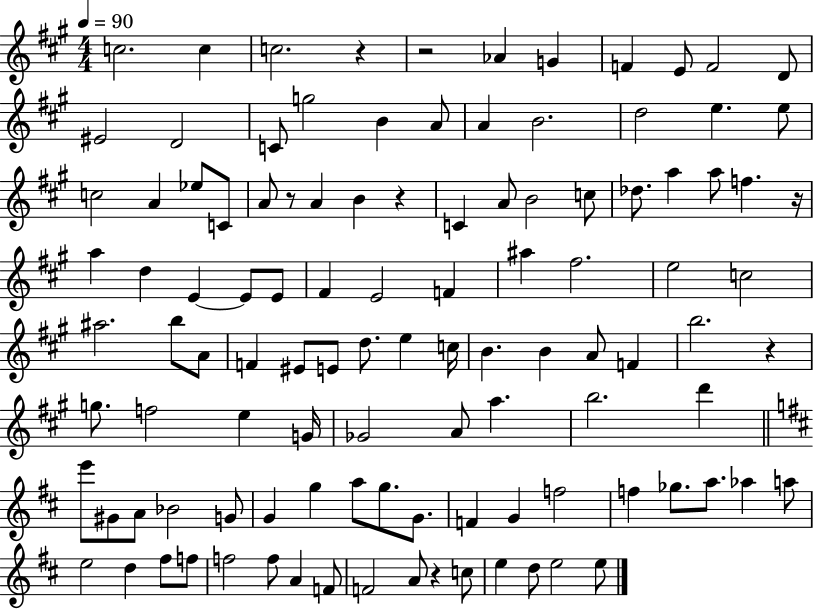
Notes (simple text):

C5/h. C5/q C5/h. R/q R/h Ab4/q G4/q F4/q E4/e F4/h D4/e E#4/h D4/h C4/e G5/h B4/q A4/e A4/q B4/h. D5/h E5/q. E5/e C5/h A4/q Eb5/e C4/e A4/e R/e A4/q B4/q R/q C4/q A4/e B4/h C5/e Db5/e. A5/q A5/e F5/q. R/s A5/q D5/q E4/q E4/e E4/e F#4/q E4/h F4/q A#5/q F#5/h. E5/h C5/h A#5/h. B5/e A4/e F4/q E#4/e E4/e D5/e. E5/q C5/s B4/q. B4/q A4/e F4/q B5/h. R/q G5/e. F5/h E5/q G4/s Gb4/h A4/e A5/q. B5/h. D6/q E6/e G#4/e A4/e Bb4/h G4/e G4/q G5/q A5/e G5/e. G4/e. F4/q G4/q F5/h F5/q Gb5/e. A5/e. Ab5/q A5/e E5/h D5/q F#5/e F5/e F5/h F5/e A4/q F4/e F4/h A4/e R/q C5/e E5/q D5/e E5/h E5/e